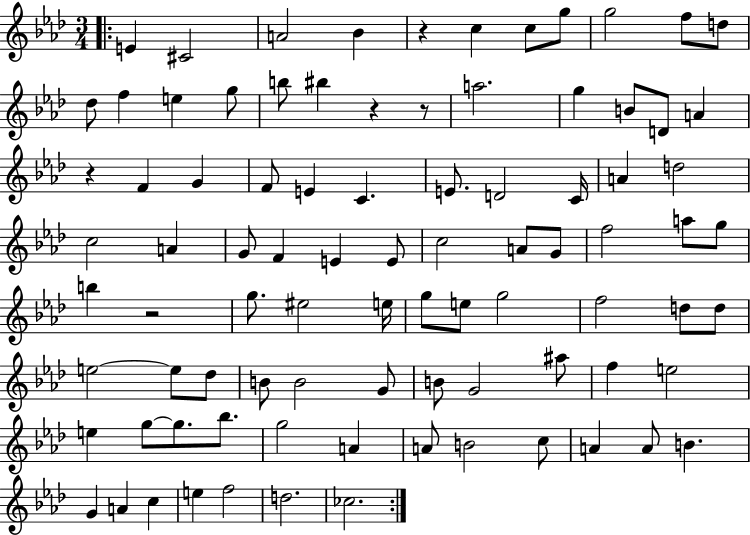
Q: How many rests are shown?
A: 5